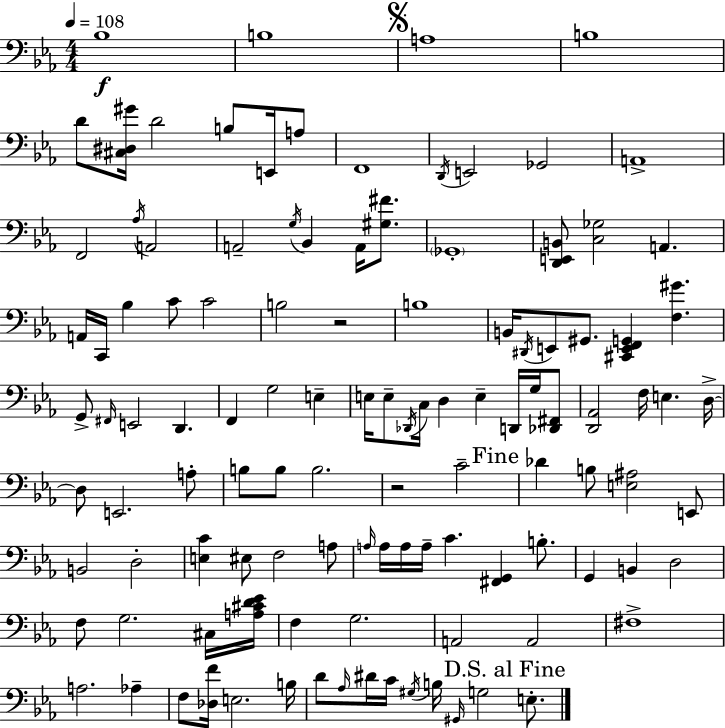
Bb3/w B3/w A3/w B3/w D4/e [C#3,D#3,G#4]/s D4/h B3/e E2/s A3/e F2/w {D2/s} E2/h Gb2/h A2/w F2/h {Ab3/s} A2/h A2/h {G3/s} Bb2/q A2/s [G#3,F#4]/e. Gb2/w [D2,E2,B2]/e [C3,Gb3]/h A2/q. A2/s C2/s Bb3/q C4/e C4/h B3/h R/h B3/w B2/s {D#2/s} E2/e G#2/e. [C#2,E2,F2,G2]/q [F3,G#4]/q. G2/e {F#2/s} E2/h D2/q. F2/q G3/h E3/q E3/s E3/e {Db2/s} C3/s D3/q E3/q D2/s G3/s [Db2,F#2]/e [D2,Ab2]/h F3/s E3/q. D3/s D3/e E2/h. A3/e B3/e B3/e B3/h. R/h C4/h Db4/q B3/e [E3,A#3]/h E2/e B2/h D3/h [E3,C4]/q E#3/e F3/h A3/e {A3/s} A3/s A3/s A3/s C4/q. [F#2,G2]/q B3/e. G2/q B2/q D3/h F3/e G3/h. C#3/s [A3,C#4,D4,Eb4]/s F3/q G3/h. A2/h A2/h F#3/w A3/h. Ab3/q F3/e [Db3,F4]/s E3/h. B3/s D4/e {Ab3/s} D#4/s C4/s {G#3/s} B3/s {G#2/s} G3/h E3/e.